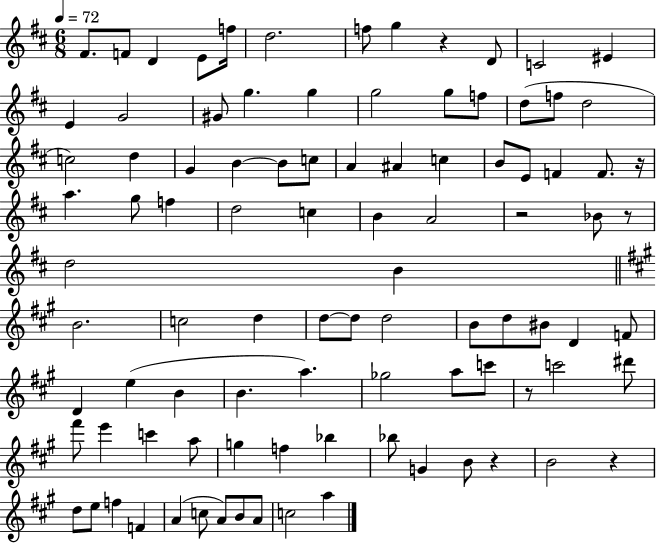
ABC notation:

X:1
T:
M:6/8
L:1/8
Q:1/4=72
K:D
F3/2 =F D2 E =f/2 | d6 | =f g2 z2 D | =C4 ^E2 |
E2 G4 | ^G =g3 =g2 | g4 g =f | (d =f d4 |
=c4) d2 | G2 B2- B =c | A2 ^A2 =c2 | B E =F2 =F3/2 z/2 |
a3 g =f2 | d4 =c2 | B2 A4 | z4 _B z |
d4 B2 ||
K:A
B6 | =c4 d2 | d- d d4 | B d ^B D2 =F |
D2 (e2 B2 | B3 a3) | _g4 a =c' | z =c'4 ^d' |
f' e'2 =c'2 a | =g2 =f2 _b2 | _b =G2 =B z2 | B4 z2 |
d e =f2 =F2 | (A2 =c A) B A | =c4 a2 |]